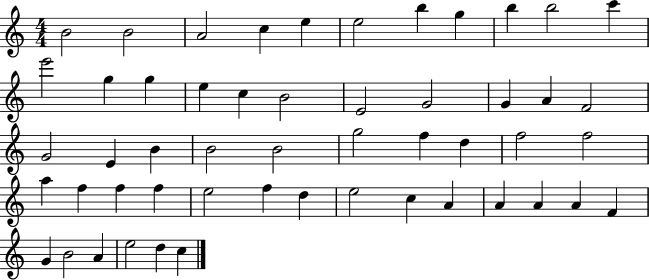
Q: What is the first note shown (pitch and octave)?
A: B4